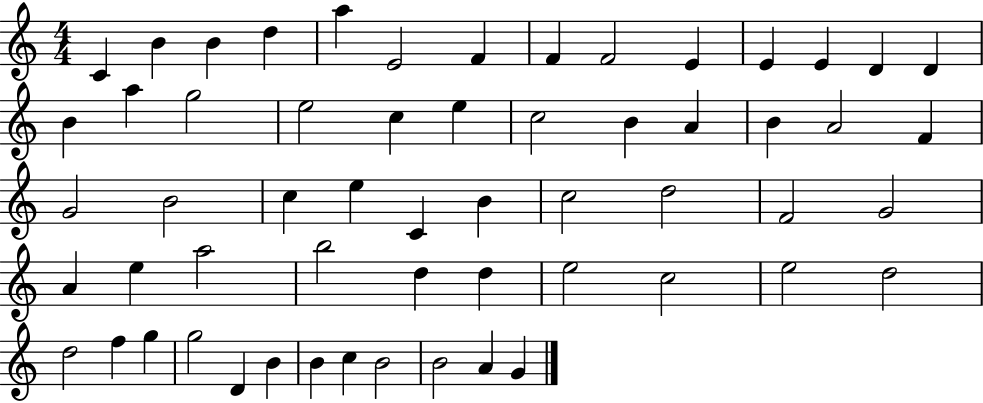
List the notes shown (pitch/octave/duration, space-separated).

C4/q B4/q B4/q D5/q A5/q E4/h F4/q F4/q F4/h E4/q E4/q E4/q D4/q D4/q B4/q A5/q G5/h E5/h C5/q E5/q C5/h B4/q A4/q B4/q A4/h F4/q G4/h B4/h C5/q E5/q C4/q B4/q C5/h D5/h F4/h G4/h A4/q E5/q A5/h B5/h D5/q D5/q E5/h C5/h E5/h D5/h D5/h F5/q G5/q G5/h D4/q B4/q B4/q C5/q B4/h B4/h A4/q G4/q